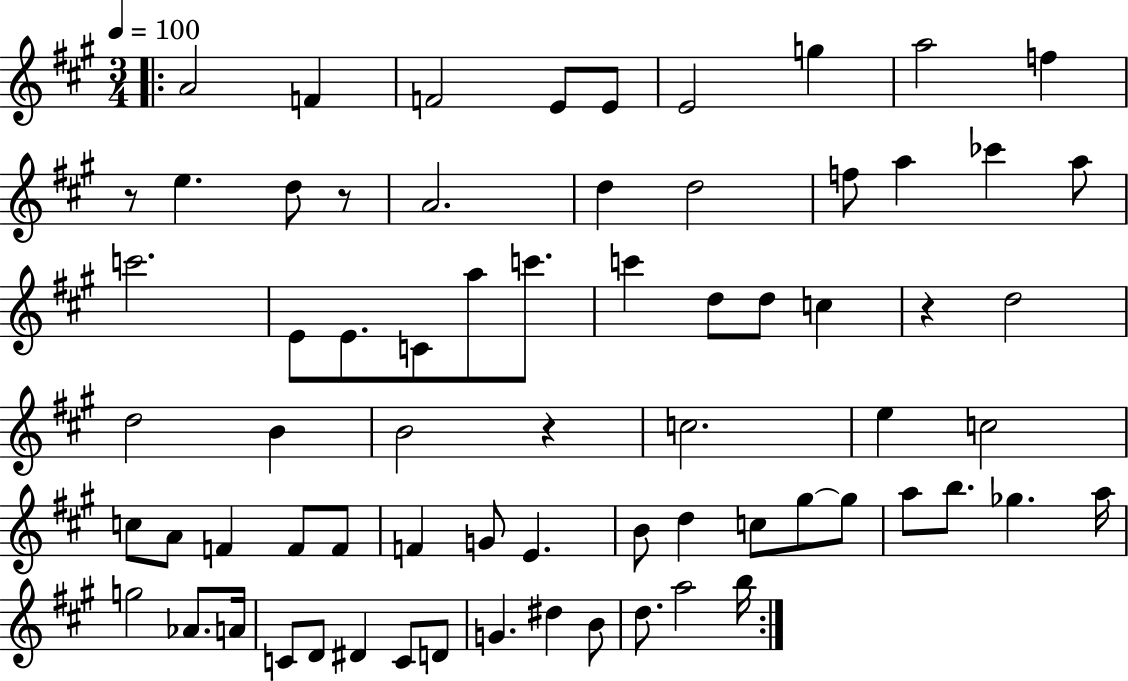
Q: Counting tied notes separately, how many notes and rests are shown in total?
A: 70